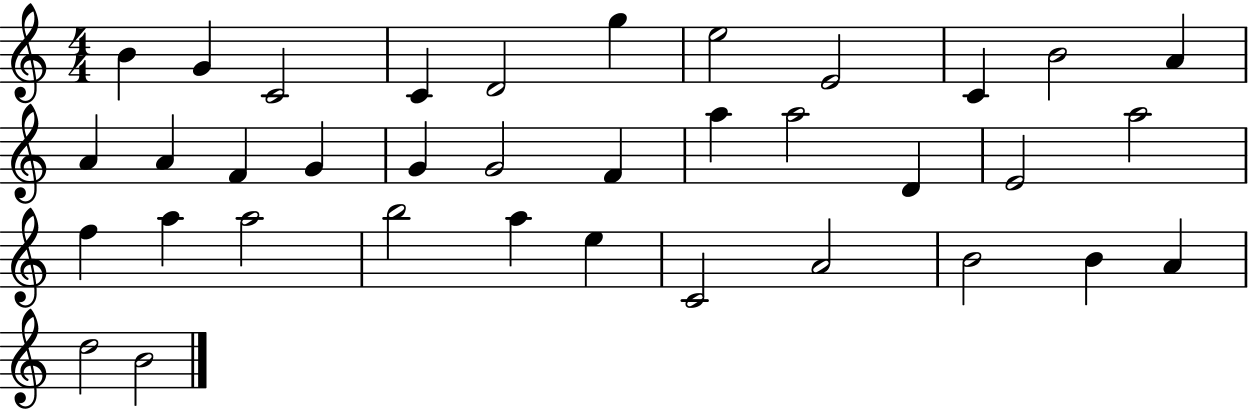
B4/q G4/q C4/h C4/q D4/h G5/q E5/h E4/h C4/q B4/h A4/q A4/q A4/q F4/q G4/q G4/q G4/h F4/q A5/q A5/h D4/q E4/h A5/h F5/q A5/q A5/h B5/h A5/q E5/q C4/h A4/h B4/h B4/q A4/q D5/h B4/h